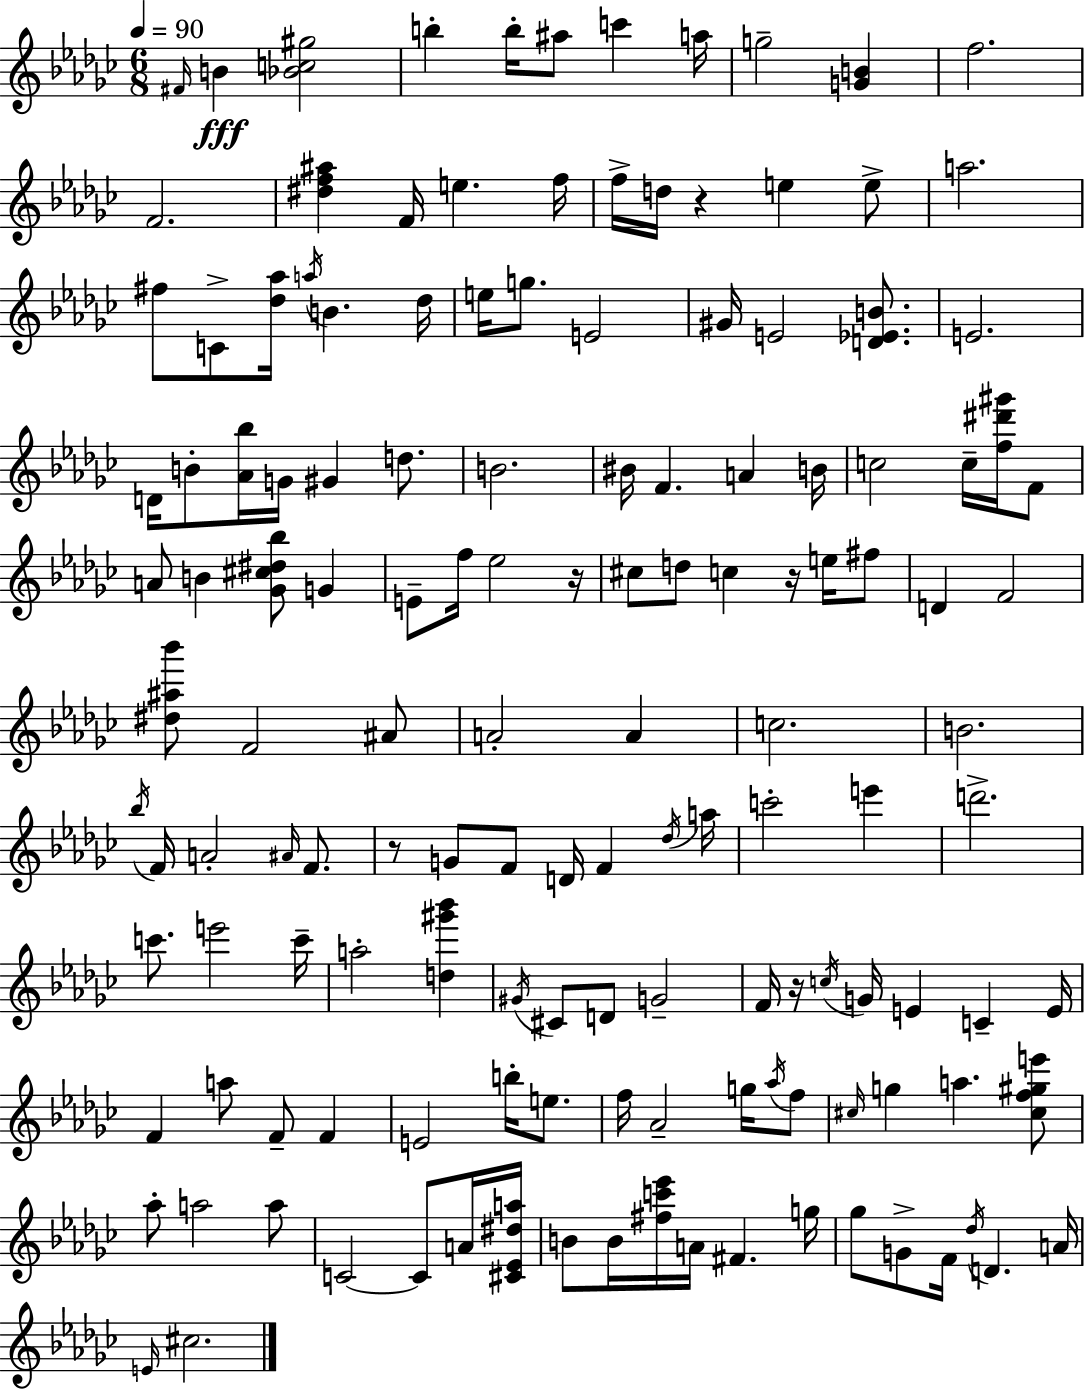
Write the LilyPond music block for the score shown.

{
  \clef treble
  \numericTimeSignature
  \time 6/8
  \key ees \minor
  \tempo 4 = 90
  \grace { fis'16 }\fff b'4 <bes' c'' gis''>2 | b''4-. b''16-. ais''8 c'''4 a''16 | g''2-- <g' b'>4 | f''2. | \break f'2. | <dis'' f'' ais''>4 f'16 e''4. f''16 | f''16-> d''16 r4 e''4 e''8-> | a''2. | \break fis''8 c'8-> <des'' aes''>16 \acciaccatura { a''16 } b'4. des''16 | e''16 g''8. e'2 | gis'16 e'2 <d' ees' b'>8. | e'2. | \break d'16 b'8-. <aes' bes''>16 g'16 gis'4 d''8. | b'2. | bis'16 f'4. a'4 b'16 | c''2 c''16-- <f'' dis''' gis'''>16 f'8 | \break a'8 b'4 <ges' cis'' dis'' bes''>8 g'4 | e'8-- f''16 ees''2 r16 | cis''8 d''8 c''4 r16 e''16 fis''8 | d'4 f'2 | \break <dis'' ais'' bes'''>8 f'2 ais'8 | a'2-. a'4 | c''2. | b'2. | \break \acciaccatura { bes''16 } f'16 a'2-. \grace { ais'16 } f'8. | r8 g'8 f'8 d'16 f'4 \acciaccatura { des''16 } a''16 | c'''2-. e'''4 | d'''2.-> | \break c'''8. e'''2 c'''16-- | a''2-. <d'' gis''' bes'''>4 | \acciaccatura { gis'16 } cis'8 d'8 g'2-- | f'16 r16 \acciaccatura { c''16 } g'16 e'4 c'4-- e'16 | \break f'4 a''8 f'8-- f'4 | e'2 b''16-. e''8. | f''16 aes'2-- g''16 \acciaccatura { aes''16 } f''8 | \grace { cis''16 } g''4 a''4. <cis'' f'' gis'' e'''>8 | \break aes''8-. a''2 a''8 | c'2~ c'8 a'16 <cis' ees' dis'' a''>16 | b'8 b'16 <fis'' c''' ees'''>16 a'16 fis'4. g''16 | ges''8 g'8-> f'16 \acciaccatura { des''16 } d'4. a'16 | \break \grace { e'16 } cis''2. | \bar "|."
}